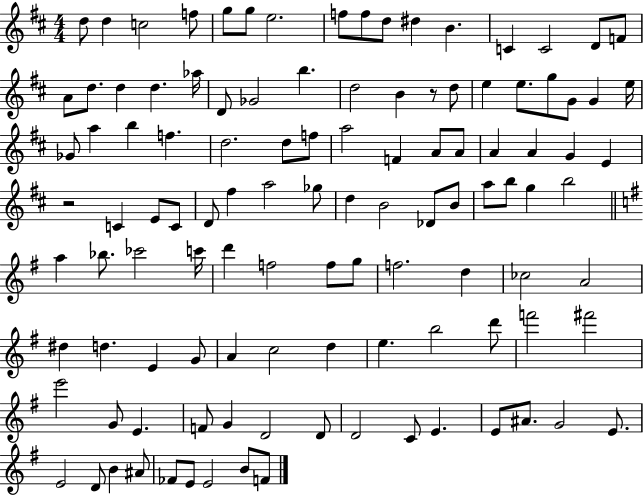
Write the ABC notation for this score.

X:1
T:
M:4/4
L:1/8
K:D
d d2 =c4 =f | g g e6 | =f =f d ^d2 B3 | =C2 =C4 D =F |
A d3/2 d2 d3 _a/2 | D _G4 b3 | d4 B2 z d | e2 e3/2 g G G2 e/2 |
_G a2 b2 =f3 | d6 d =f | a4 =F2 A A | A2 A2 G2 E2 |
z4 =C2 E =C | D f2 a4 _g | d2 B4 _D B | a b g2 b4 ||
K:G
a2 _b3/2 _c'4 =c'/2 | d'2 =f4 =f g | =f6 d2 | _c4 A4 |
^d2 =d3 E2 G | A2 c4 d2 | e3 b4 d' | =f'4 ^f'4 |
e'4 G E3 | =F G2 D4 D | D4 C E3 | E ^A3/2 G4 E3/2 |
E4 D B2 ^A | _F E E4 B =F |]